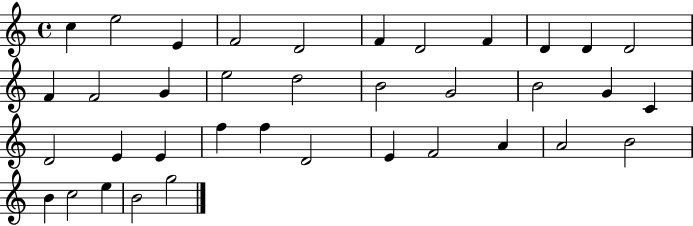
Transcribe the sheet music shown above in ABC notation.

X:1
T:
M:C
L:1/8
K:C
c2 e4 E2 | F4 D4 | F2 D4 F2 | D2 D2 D4 |
F2 F4 G2 | e4 d4 | B4 G4 | B4 G2 C2 |
D4 E2 E2 | f2 f2 D4 | E2 F4 A2 | A4 B4 |
B2 c4 e2 | B4 g4 |]